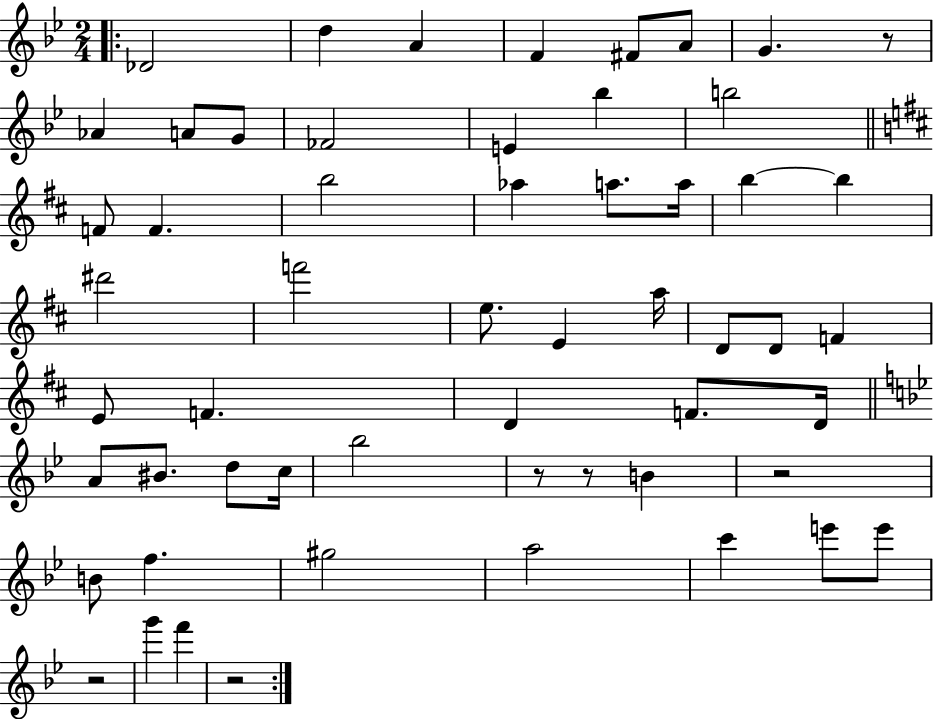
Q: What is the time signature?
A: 2/4